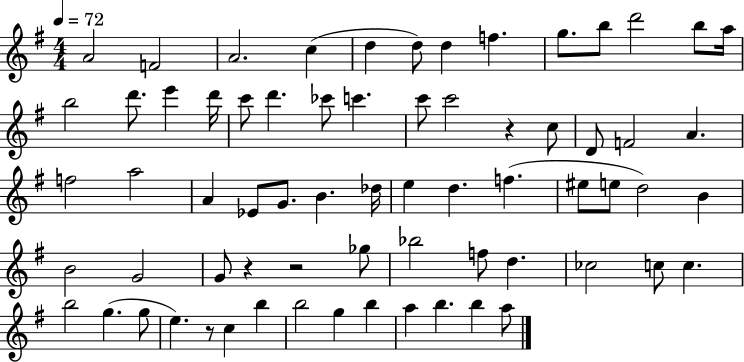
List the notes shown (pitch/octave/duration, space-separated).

A4/h F4/h A4/h. C5/q D5/q D5/e D5/q F5/q. G5/e. B5/e D6/h B5/e A5/s B5/h D6/e. E6/q D6/s C6/e D6/q. Cb6/e C6/q. C6/e C6/h R/q C5/e D4/e F4/h A4/q. F5/h A5/h A4/q Eb4/e G4/e. B4/q. Db5/s E5/q D5/q. F5/q. E#5/e E5/e D5/h B4/q B4/h G4/h G4/e R/q R/h Gb5/e Bb5/h F5/e D5/q. Cb5/h C5/e C5/q. B5/h G5/q. G5/e E5/q. R/e C5/q B5/q B5/h G5/q B5/q A5/q B5/q. B5/q A5/e